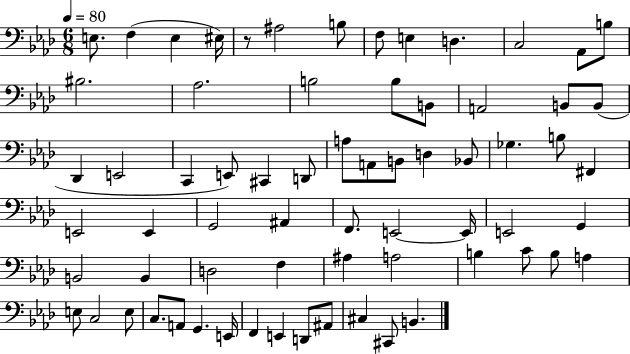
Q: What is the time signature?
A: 6/8